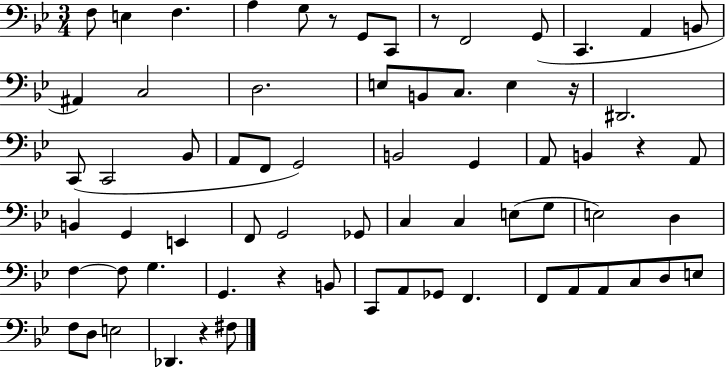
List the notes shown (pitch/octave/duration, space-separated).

F3/e E3/q F3/q. A3/q G3/e R/e G2/e C2/e R/e F2/h G2/e C2/q. A2/q B2/e A#2/q C3/h D3/h. E3/e B2/e C3/e. E3/q R/s D#2/h. C2/e C2/h Bb2/e A2/e F2/e G2/h B2/h G2/q A2/e B2/q R/q A2/e B2/q G2/q E2/q F2/e G2/h Gb2/e C3/q C3/q E3/e G3/e E3/h D3/q F3/q F3/e G3/q. G2/q. R/q B2/e C2/e A2/e Gb2/e F2/q. F2/e A2/e A2/e C3/e D3/e E3/e F3/e D3/e E3/h Db2/q. R/q F#3/e